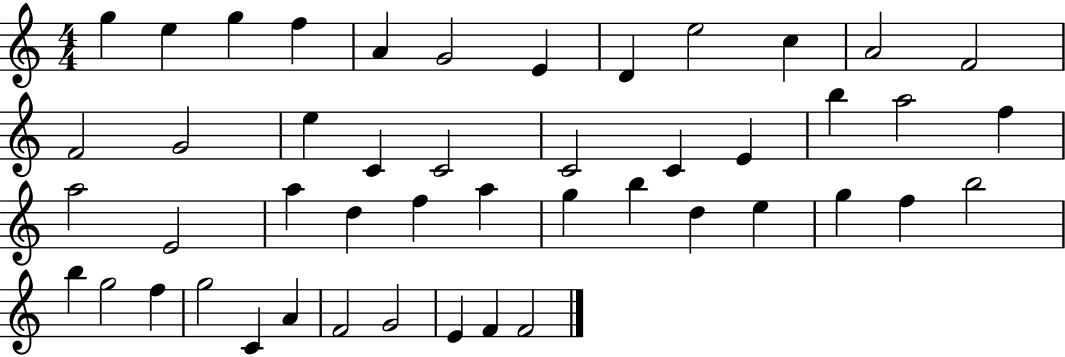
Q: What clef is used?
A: treble